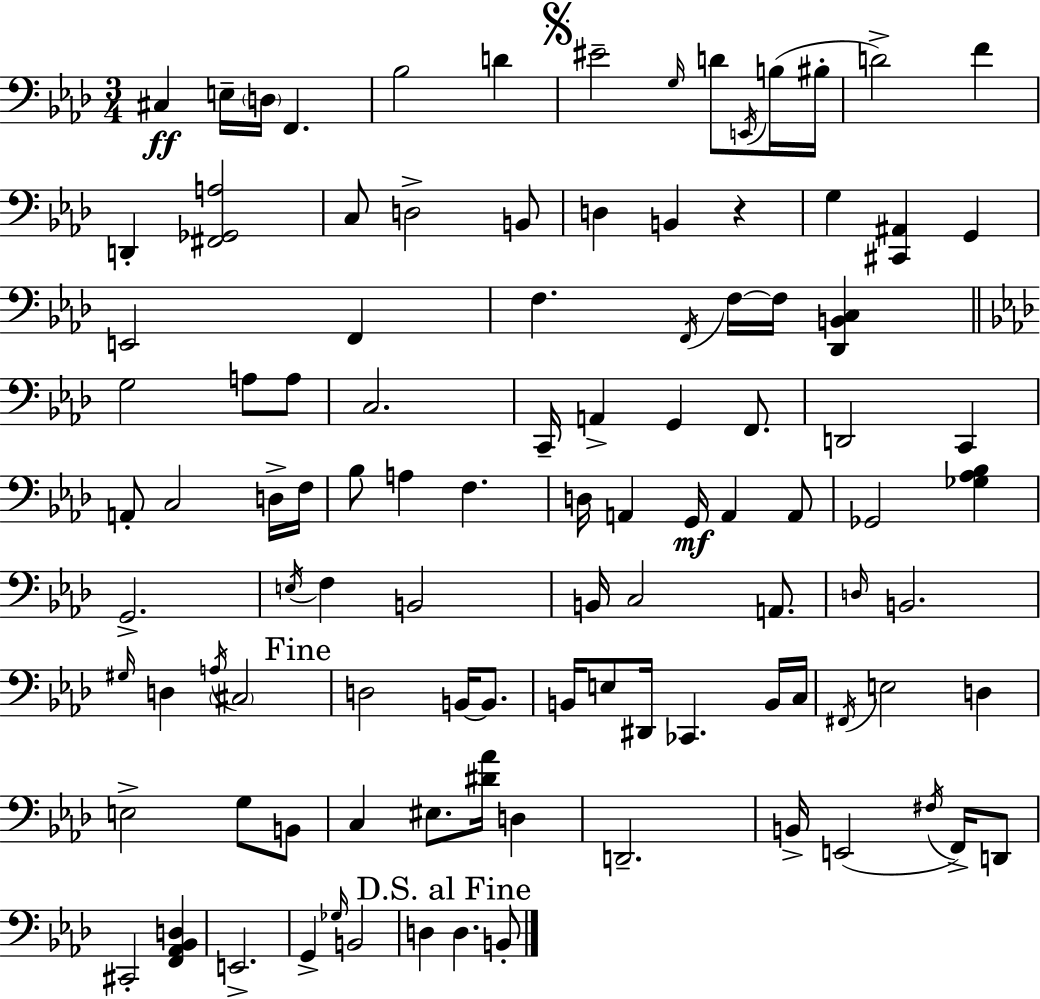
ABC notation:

X:1
T:
M:3/4
L:1/8
K:Fm clef=bass
!ff!^C,2 !tenuto!=E,/2 =D,/2 F,,3 | B,4 =D2 !segno!| !tenuto!^E4 {G,/2} =D {/=E,,/2} (=B,/2 .^B,/2 | !accent!=D4) F2 |
.=D,,2 [^F,,_G,,=A,]4 | C, !accent!=D,4 =B,, | =D,2 =B,,2 z2 | G,2 [^C,,^A,,]2 G,,2 |
=E,,4 F,,2 | F,3 {/F,,/2} F,/2- F,/2 [D,,=B,,C,]2 ||
K:Ab clef=bass
G,4 =A, =A, | C,6 | !tenuto!C,,/2 !accent!=A,,2 G,,2 F,,3/2 | =D,,4 C,,2 |
.=A,, C,4 !accent!=D,/2 F,/2 | B, =A,2 F,3 | =D,/2 =A,,2 !mf!G,,/2 =A,,2 =A,, | _G,,4 [_G,A,B,]2 |
!accent!G,,6 | {/=E,/2} F,2 =B,,4 | =B,,/2 C,4 =A,,3/2 | {=D,/2} =B,,6 |
{^G,/2} =D,2 {/=A,/2} ^C,4 "^Fine"| =D,4 =B,,/2- =B,,3/2 | =B,,/2 =E, ^D,,/2 _C,,3 =B,,/2 =C,/2 | {/^F,,/2} =E,4 =D,2 |
!accent!=E,4 G, =B,, | C,2 ^E,3/2 [^DA]/2 =D,2 | !tenuto!=D,,6 | !accent!=B,,/2 (=E,,4 {/^F,/2} !accent!=F,,/2) =D,, |
.^C,,4 [F,,A,,B,,=D,]2 | !accent!=E,,6 | !accent!G,,2 {_G,/2} =B,,4 | =D,2 =D,3 .=B,, "^D.S. al Fine"|]